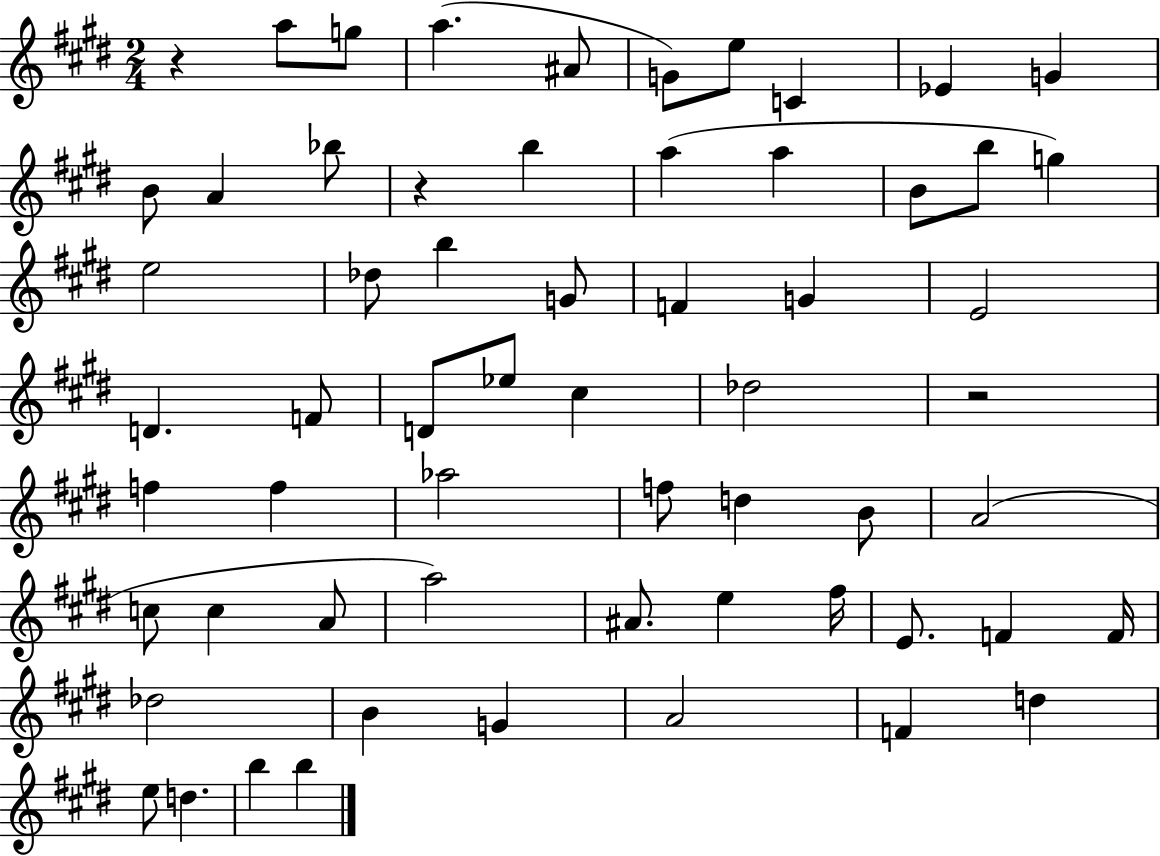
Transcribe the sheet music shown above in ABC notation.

X:1
T:
M:2/4
L:1/8
K:E
z2 a =g | (a3 ^A | =G) e =C2 | _E2 =G2 |
B A2 _b | z2 b2 | (a2 a2 | B b =g2) |
e4 | _d b2 =G | =F2 =G2 | E4 |
=D3 =F | =D _e c2 | _d4 | z4 |
=f2 =f2 | _a4 | =f =d2 B | (A4 |
=c =c2 A | a4) | ^A3/2 e2 f/2 | E3/2 =F2 =F/2 |
_d4 | B2 =G2 | A4 | =F2 =d2 |
e =d3 | b2 b2 |]